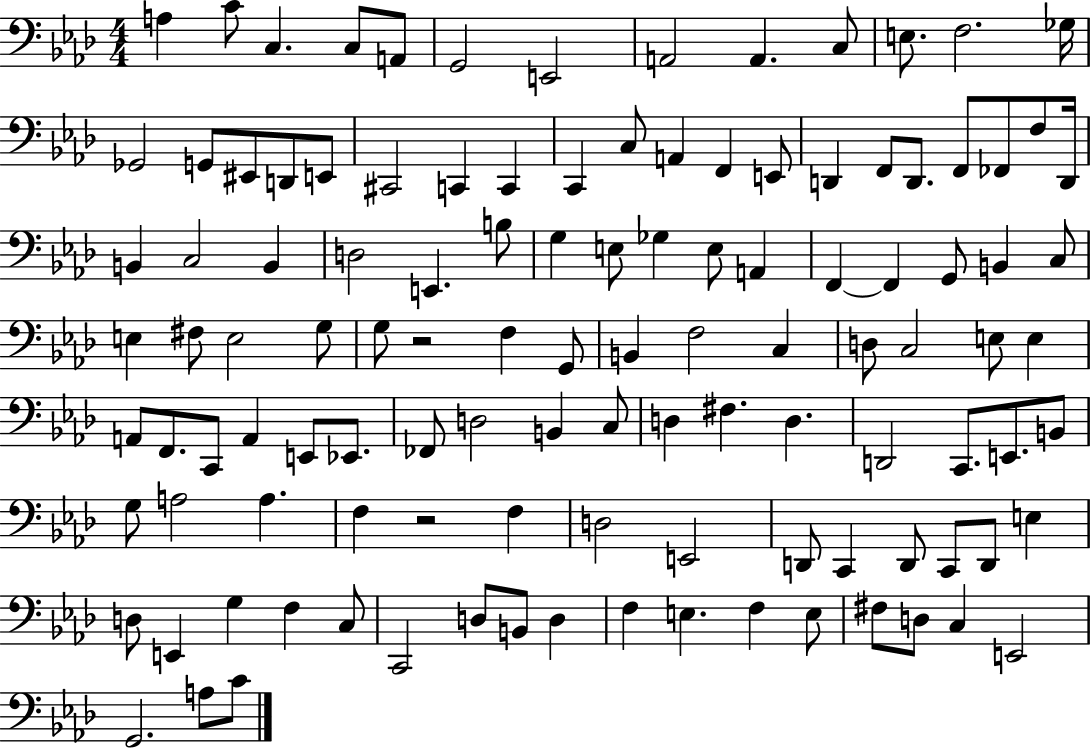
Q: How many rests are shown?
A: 2